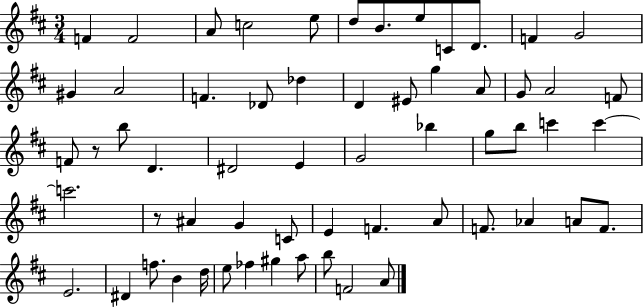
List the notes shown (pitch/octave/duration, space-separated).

F4/q F4/h A4/e C5/h E5/e D5/e B4/e. E5/e C4/e D4/e. F4/q G4/h G#4/q A4/h F4/q. Db4/e Db5/q D4/q E#4/e G5/q A4/e G4/e A4/h F4/e F4/e R/e B5/e D4/q. D#4/h E4/q G4/h Bb5/q G5/e B5/e C6/q C6/q C6/h. R/e A#4/q G4/q C4/e E4/q F4/q. A4/e F4/e. Ab4/q A4/e F4/e. E4/h. D#4/q F5/e. B4/q D5/s E5/e Fb5/q G#5/q A5/e B5/e F4/h A4/e